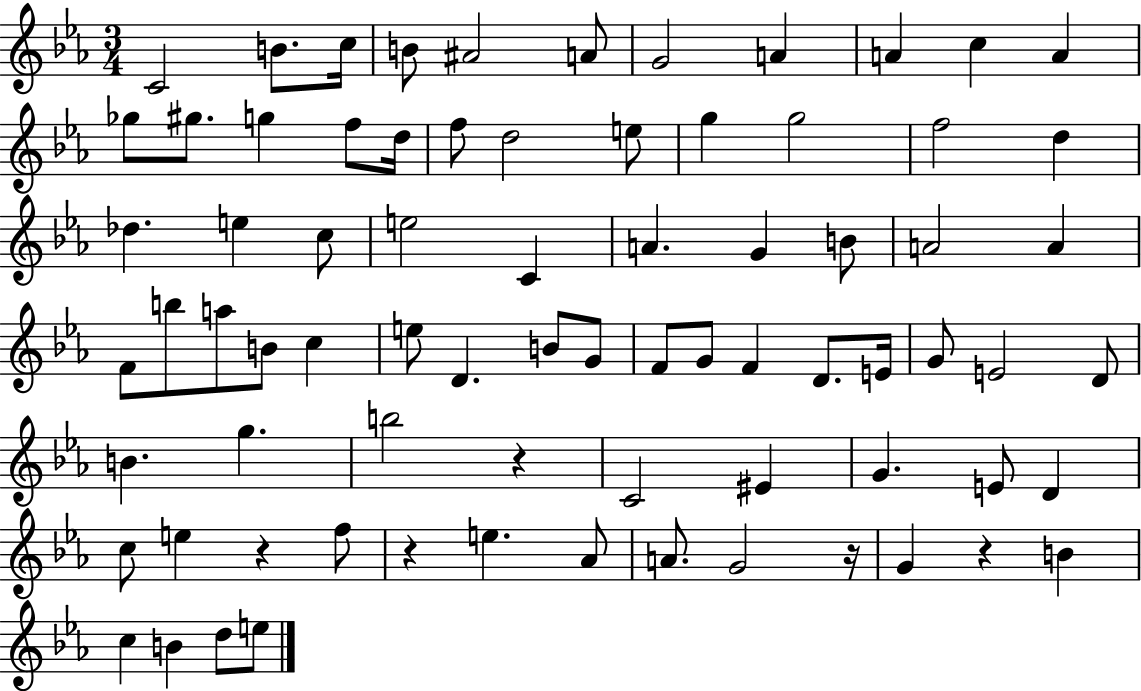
C4/h B4/e. C5/s B4/e A#4/h A4/e G4/h A4/q A4/q C5/q A4/q Gb5/e G#5/e. G5/q F5/e D5/s F5/e D5/h E5/e G5/q G5/h F5/h D5/q Db5/q. E5/q C5/e E5/h C4/q A4/q. G4/q B4/e A4/h A4/q F4/e B5/e A5/e B4/e C5/q E5/e D4/q. B4/e G4/e F4/e G4/e F4/q D4/e. E4/s G4/e E4/h D4/e B4/q. G5/q. B5/h R/q C4/h E#4/q G4/q. E4/e D4/q C5/e E5/q R/q F5/e R/q E5/q. Ab4/e A4/e. G4/h R/s G4/q R/q B4/q C5/q B4/q D5/e E5/e